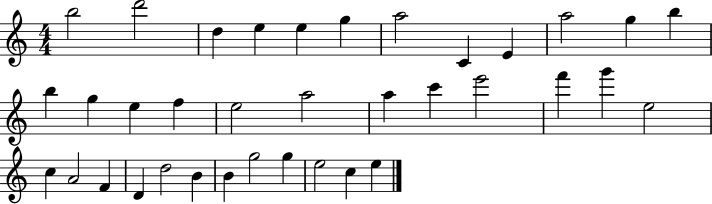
X:1
T:
M:4/4
L:1/8
K:C
b4 d'4 | d2 e2 e2 g2 | a4 C2 E2 | a4 g2 b2 |
b2 g2 e2 f2 | e4 a4 | a2 c'2 e'4 | f'2 g'2 e4 |
c2 A4 F2 | D2 d4 B2 | B2 g4 g2 | e4 c2 e2 |]